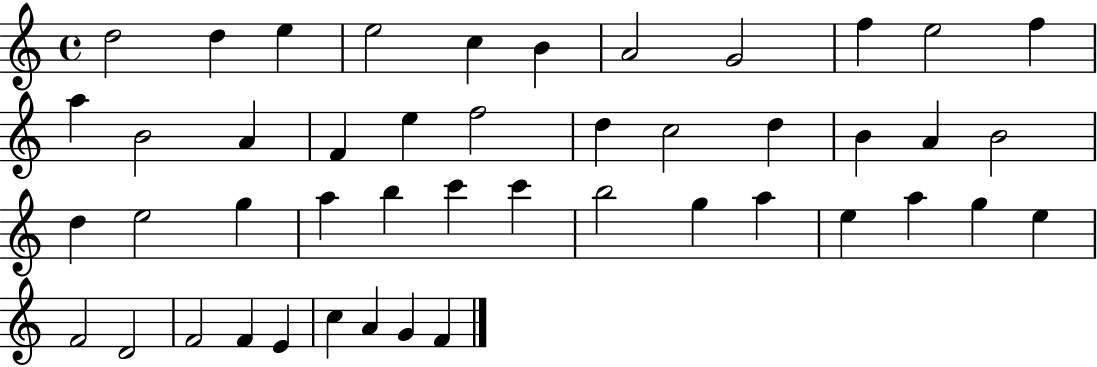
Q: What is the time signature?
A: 4/4